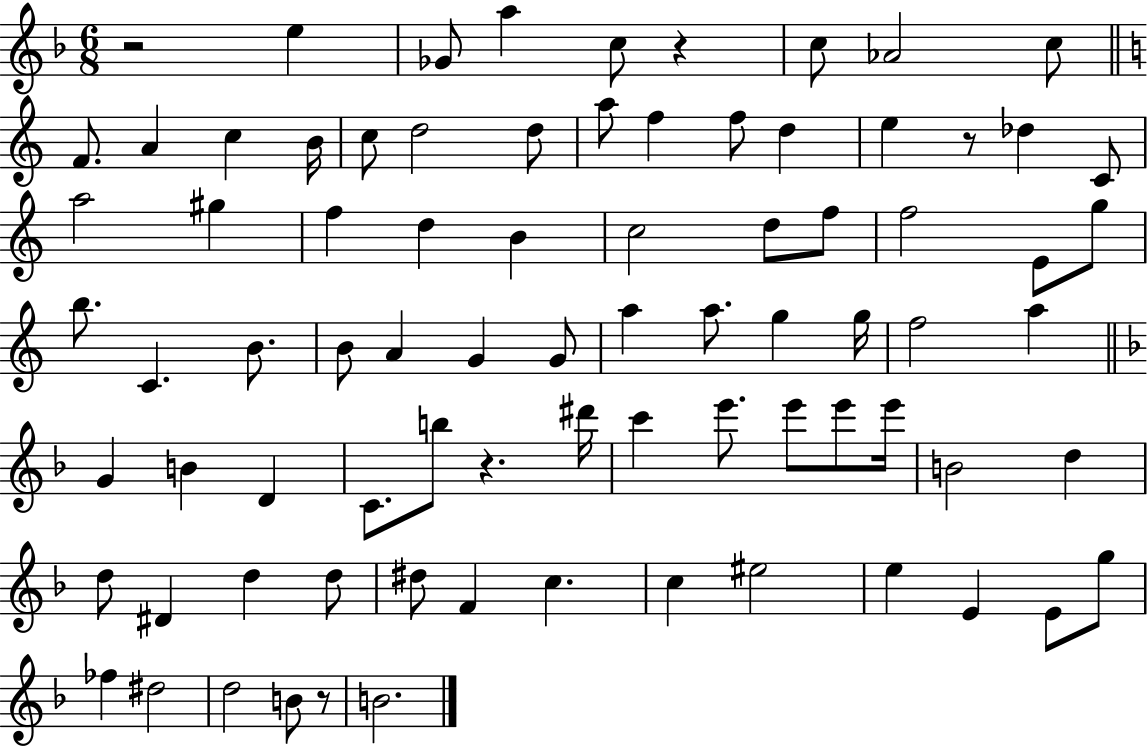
X:1
T:
M:6/8
L:1/8
K:F
z4 e2 | _G a2 c z2 | c _A4 c ||
K:C
F3/2 A2 c2 B/2 | c d4 d | a f2 f d2 | e2 z _d2 C |
a4 ^g2 | f2 d2 B2 | c4 d f | f4 E g |
b3/2 C3 B3/2 | B A2 G2 G | a2 a3/2 g2 g/2 | f4 a2 ||
K:F
G2 =B2 D2 | C3/2 =b z3 ^d'/2 | c'2 e'3/2 e' e' e'/2 | =B4 d2 |
d ^D2 =d2 =d | ^d F2 c3 | c2 ^e4 | e2 E2 E g |
_f2 ^d4 | d4 =B z | =B6 |]